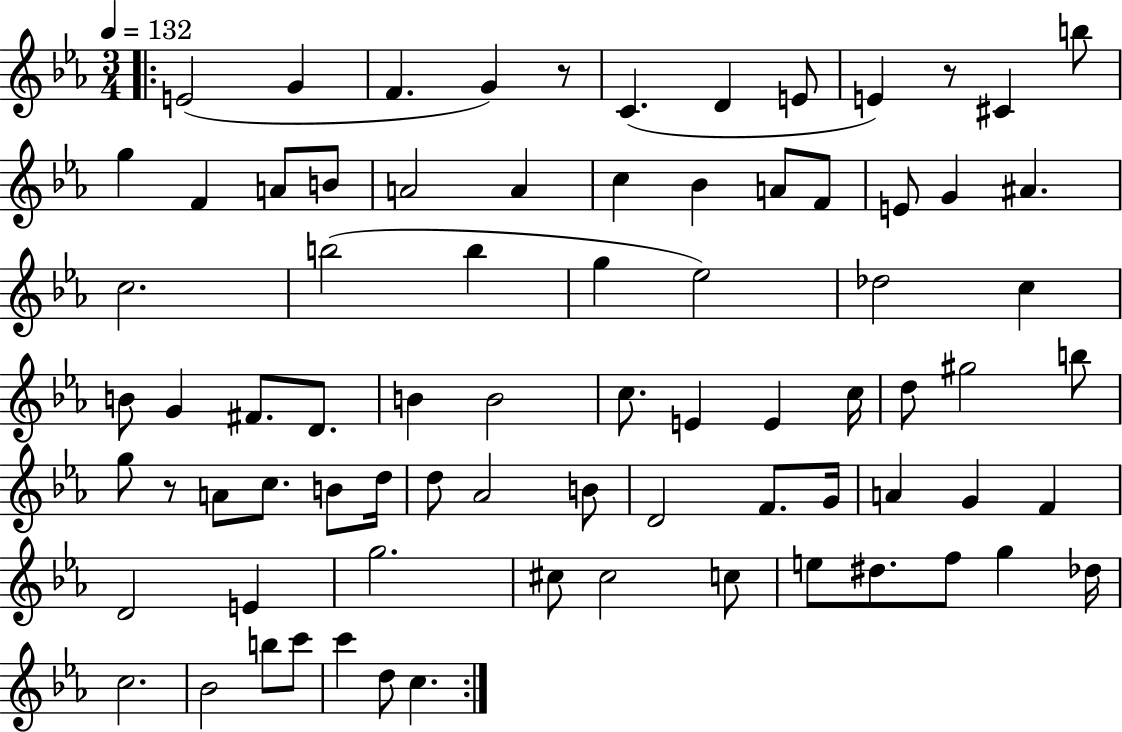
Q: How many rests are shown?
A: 3